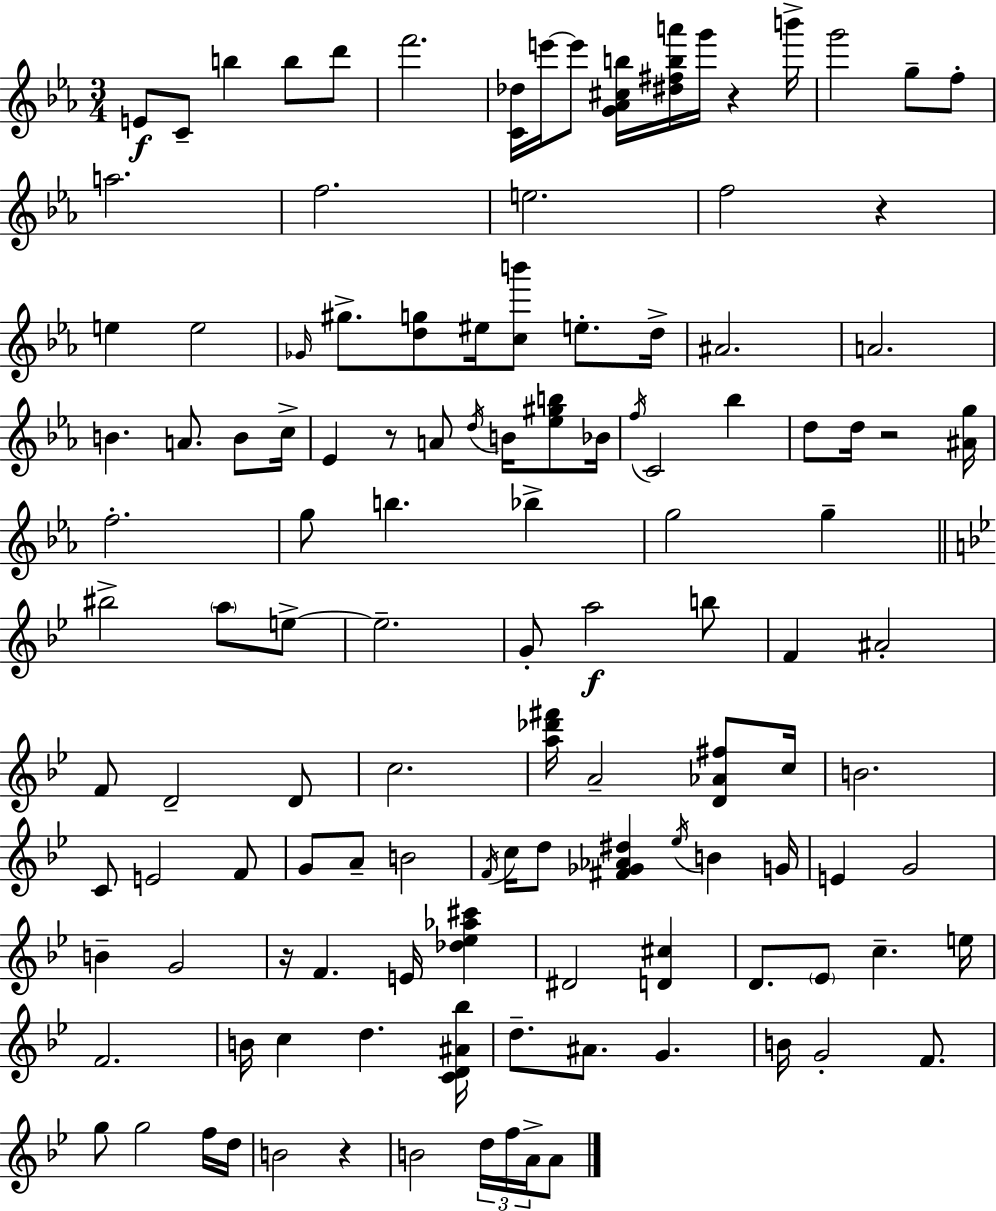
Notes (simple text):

E4/e C4/e B5/q B5/e D6/e F6/h. [C4,Db5]/s E6/s E6/e [G4,Ab4,C#5,B5]/s [D#5,F#5,B5,A6]/s G6/s R/q B6/s G6/h G5/e F5/e A5/h. F5/h. E5/h. F5/h R/q E5/q E5/h {Gb4/s} G#5/e. [D5,G5]/e E#5/s [C5,B6]/e E5/e. D5/s A#4/h. A4/h. B4/q. A4/e. B4/e C5/s Eb4/q R/e A4/e {D5/s} B4/s [Eb5,G#5,B5]/e Bb4/s {F5/s} C4/h Bb5/q D5/e D5/s R/h [A#4,G5]/s F5/h. G5/e B5/q. Bb5/q G5/h G5/q B#5/h A5/e E5/e E5/h. G4/e A5/h B5/e F4/q A#4/h F4/e D4/h D4/e C5/h. [A5,Db6,F#6]/s A4/h [D4,Ab4,F#5]/e C5/s B4/h. C4/e E4/h F4/e G4/e A4/e B4/h {F4/s} C5/s D5/e [F#4,Gb4,Ab4,D#5]/q {Eb5/s} B4/q G4/s E4/q G4/h B4/q G4/h R/s F4/q. E4/s [Db5,Eb5,Ab5,C#6]/q D#4/h [D4,C#5]/q D4/e. Eb4/e C5/q. E5/s F4/h. B4/s C5/q D5/q. [C4,D4,A#4,Bb5]/s D5/e. A#4/e. G4/q. B4/s G4/h F4/e. G5/e G5/h F5/s D5/s B4/h R/q B4/h 3(D5/s F5/s A4/s) A4/e